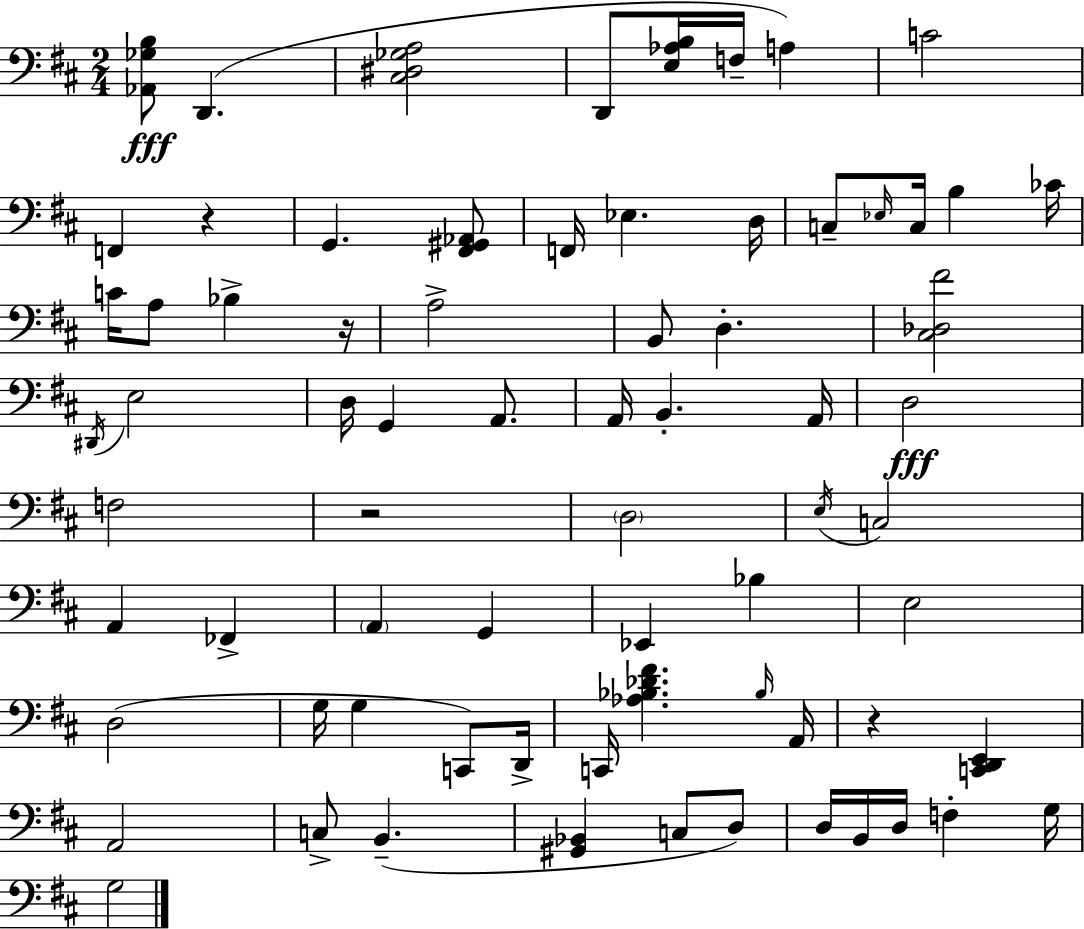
{
  \clef bass
  \numericTimeSignature
  \time 2/4
  \key d \major
  <aes, ges b>8\fff d,4.( | <cis dis ges a>2 | d,8 <e aes b>16 f16-- a4) | c'2 | \break f,4 r4 | g,4. <fis, gis, aes,>8 | f,16 ees4. d16 | c8-- \grace { ees16 } c16 b4 ces'16 | \break c'16 a8 bes4-> r16 | a2-> | b,8 d4.-. | <cis des fis'>2 | \break \acciaccatura { dis,16 } e2 | d16 g,4 a,8. | a,16 b,4.-. a,16 | d2\fff | \break f2 | r2 | \parenthesize d2 | \acciaccatura { e16 } c2 | \break a,4 fes,4-> | \parenthesize a,4 g,4 | ees,4 bes4 | e2 | \break d2( | g16 g4 c,8) d,16-> | c,16 <aes bes des' fis'>4. \grace { bes16 } a,16 | r4 <c, d, e,>4 | \break a,2 | c8-> b,4.--( | <gis, bes,>4 c8 d8) | d16 b,16 d16 f4-. g16 | \break g2 | \bar "|."
}